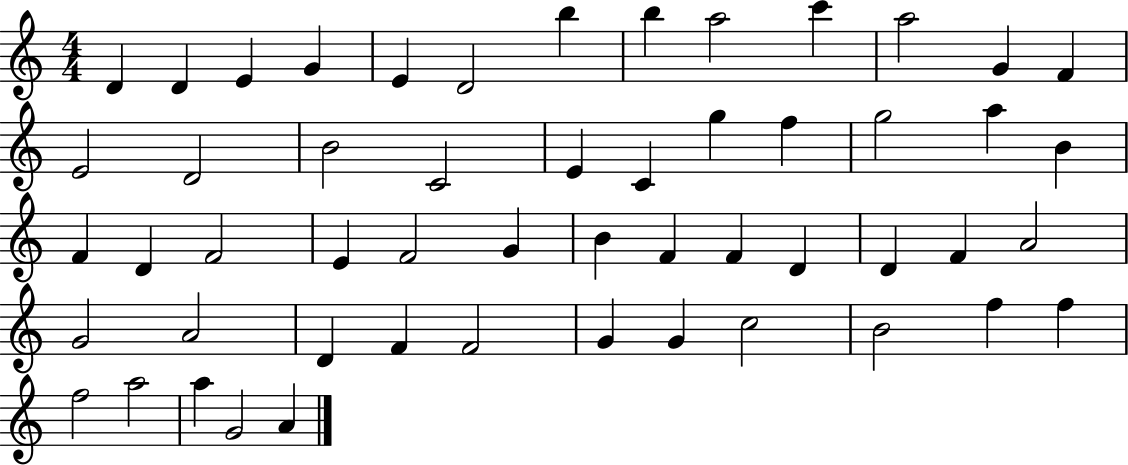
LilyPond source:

{
  \clef treble
  \numericTimeSignature
  \time 4/4
  \key c \major
  d'4 d'4 e'4 g'4 | e'4 d'2 b''4 | b''4 a''2 c'''4 | a''2 g'4 f'4 | \break e'2 d'2 | b'2 c'2 | e'4 c'4 g''4 f''4 | g''2 a''4 b'4 | \break f'4 d'4 f'2 | e'4 f'2 g'4 | b'4 f'4 f'4 d'4 | d'4 f'4 a'2 | \break g'2 a'2 | d'4 f'4 f'2 | g'4 g'4 c''2 | b'2 f''4 f''4 | \break f''2 a''2 | a''4 g'2 a'4 | \bar "|."
}